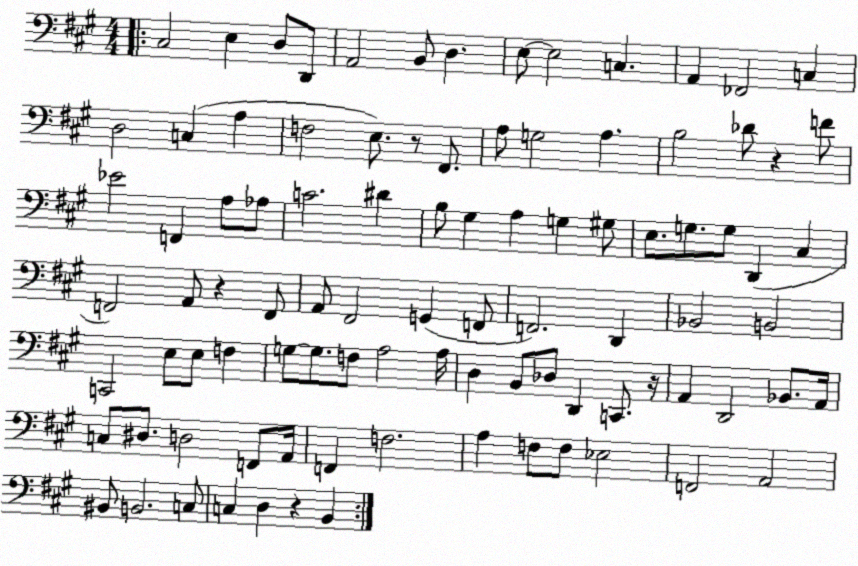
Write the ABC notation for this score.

X:1
T:
M:4/4
L:1/8
K:A clef=bass
|: C,4 E,2 D, D,, | A,,4 B,, D,3 | E,- E,4 =C,3 | A,,2 _F,,4 =C,2 |
D,4 (=C,2 A,2 | =F,4 E,3/2) z ^F,,3/2 | A, =G,4 A,3 | B,4 _D z2 =F |
_E4 =F,,2 A, _A, | =C6 ^D2 | B, G,2 A,2 =G,2 ^G, | E,3/2 =G,3/2 =G, (D,,2 C,2 |
=F,,4) A,, z2 =F,, | A,, F,,4 (=G,,2 =F,, | =F,,6) D,,2 | _B,,4 =B,,4 |
=C,,4 E, E, =F,2 | =G,- =G,3/2 =F, A,4 A,/2 | D,2 B,, _D, =D,,2 =C,,3/2 z/2 | A,,2 D,,4 _B,,3/2 A,,/2 |
=C, ^D,3/2 =D,4 =F,, A,,/2 | =F,,2 =F,6 | A,2 =F, =F, _E,4 | =F,,4 A,,4 |
^B,, =B,,6 =C, | =C,2 D,2 z2 B,,2 :|